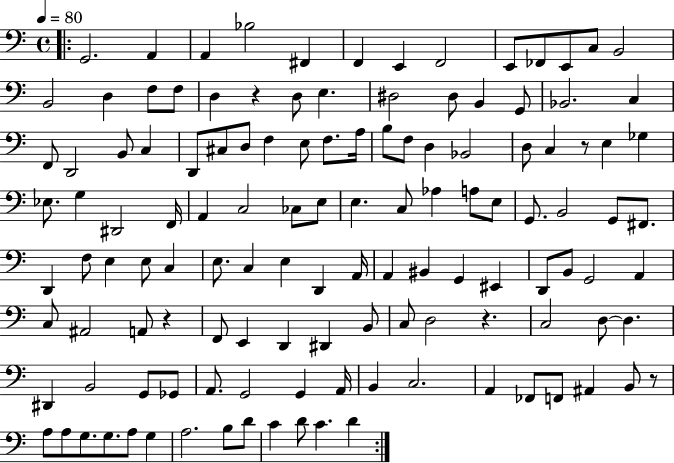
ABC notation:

X:1
T:
M:C
L:1/8
Q:1/4=80
K:C clef=bass
|: G,,6 A,,2 | A,,2 _B,4 ^F,,2 | F,,2 E,,2 F,,4 | E,, _F,, E,, C, B,,4 |
B,,4 D,2 F, F, | D,2 z2 D, E,3 | ^D,4 ^D, B,,2 G,, | _B,,6 C,2 |
F,, D,,4 B,, C,2 | D,, ^C, D, F,2 E, F,3/2 A,/2 | B, F, D,2 _B,,4 | D, C,2 z E,2 _G,2 |
_E,3/2 G,2 ^D,,4 F,,/2 | A,,2 C,4 _C, E, | E,3 C, _A,2 =A, E, | G,,3/2 B,,4 G,, ^F,,3/2 |
D,,2 F, E,2 E, C,2 | E,3/2 C,2 E,2 D,,2 A,,/2 | A,,2 ^B,,2 G,,2 ^E,,2 | D,, B,, G,,4 A,,2 |
C, ^A,,4 =A,, z2 | F,, E,,2 D,,2 ^D,,2 B,, | C, D,4 z3 | C,4 D,- D,3 |
^D,,2 B,,4 G,, _G,, | A,,3/2 G,,4 G,,2 A,,/2 | B,,2 C,6 | A,,2 _F,, =F,, ^A,,2 B,, z |
A, A, G,3/2 G,3/2 A, G,2 | A,6 B, D | C2 D C3 D2 :|